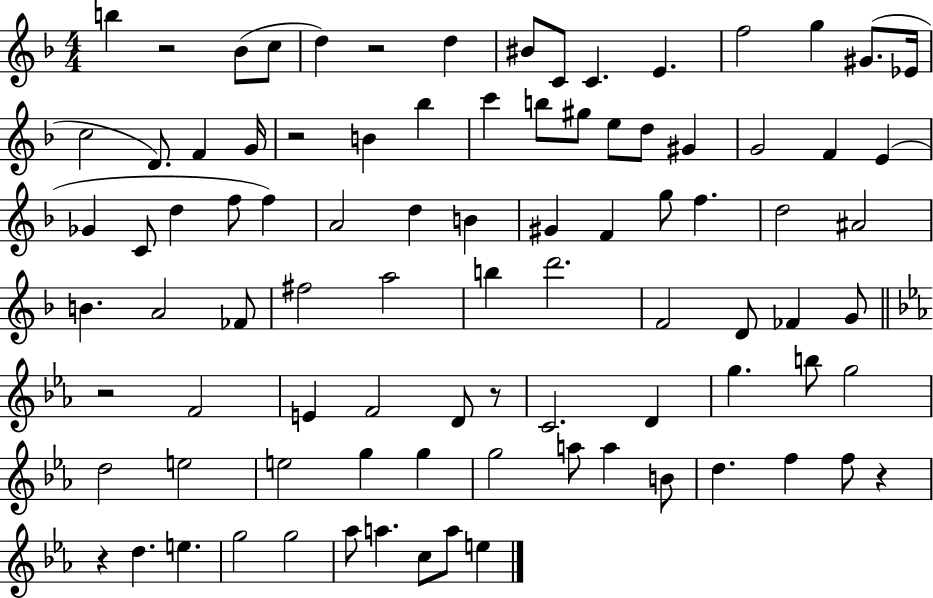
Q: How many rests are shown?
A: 7